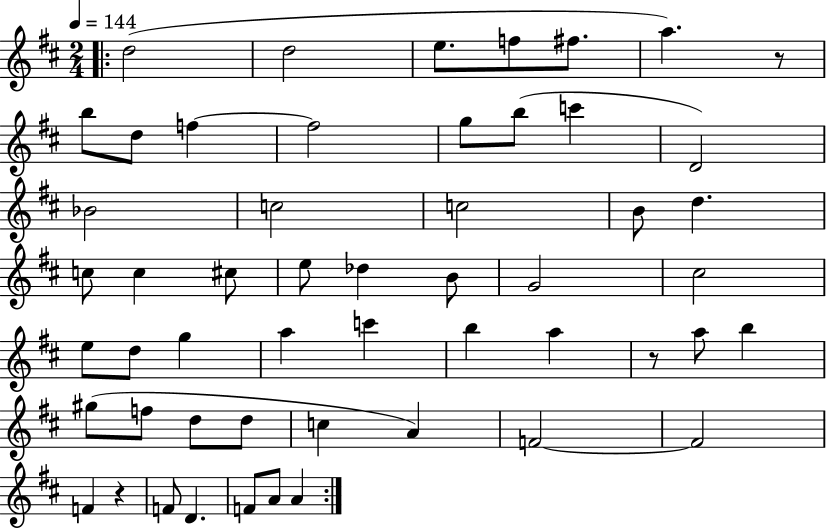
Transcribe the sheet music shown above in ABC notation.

X:1
T:
M:2/4
L:1/8
Q:1/4=144
K:D
|: (d4 | d4 | e3/2 =f ^f3/2 | a3) z |
b d =f2- | =f4 | g (b =c'2 | D4) |
_B4 | =c4 | =c4 | B d3 |
=c =c2 ^c | e _d2 B | G4 | c4 |
e d g2 | a2 =c'2 | b2 a2 | z a b2 |
(^g =f d d | =c2 A2) | =F4- | =F4 |
=F2 z2 | =F D3 | =F A A2 :|